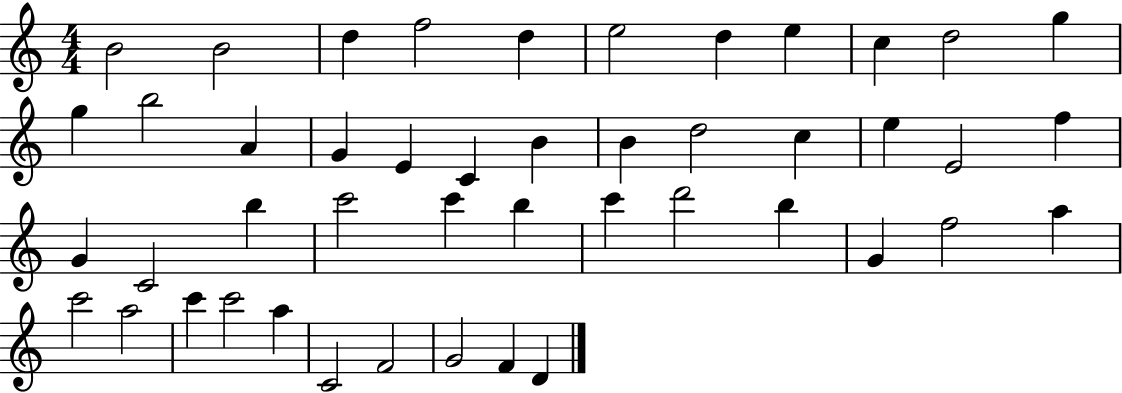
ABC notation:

X:1
T:
M:4/4
L:1/8
K:C
B4 B4 | d2 f4 d2 | e4 d2 e2 | c2 d4 g2 |
g2 b4 A2 | G2 E2 C2 B2 | B2 d4 c2 | e2 E4 f2 |
G2 C4 b2 | c'4 c'2 b2 | c'2 d'4 b2 | G2 f4 a2 |
c'4 a4 | c'2 c'4 a2 | C4 F4 | G4 F2 D2 |]